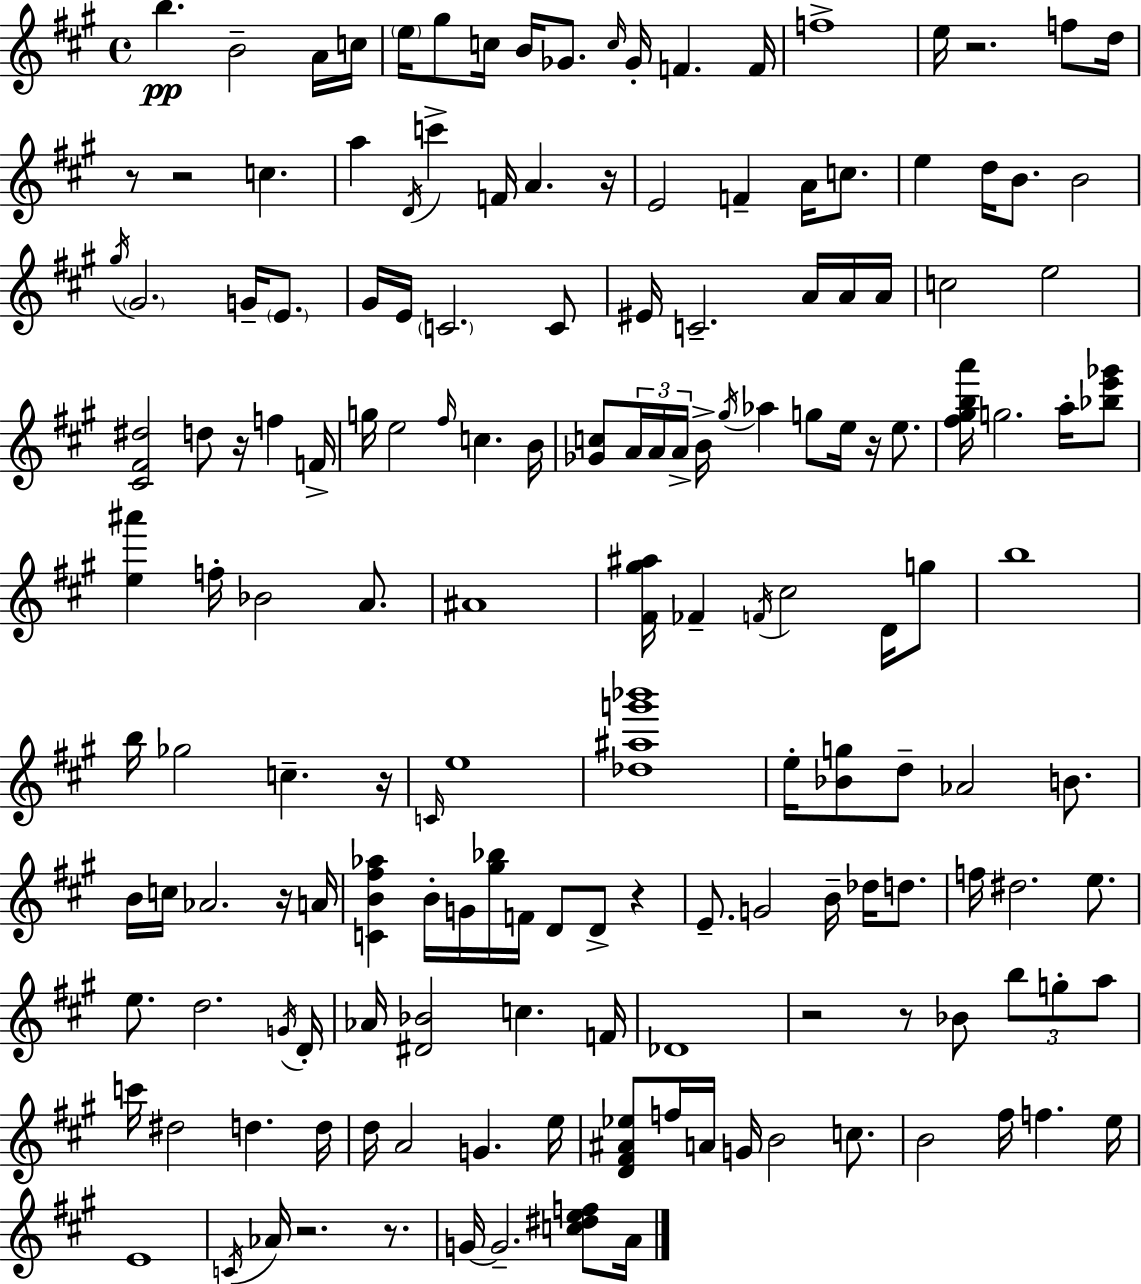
B5/q. B4/h A4/s C5/s E5/s G#5/e C5/s B4/s Gb4/e. {C5/s} Gb4/s F4/q. F4/s F5/w E5/s R/h. F5/e D5/s R/e R/h C5/q. A5/q {D4/s} C6/q F4/s A4/q. R/s E4/h F4/q A4/s C5/e. E5/q D5/s B4/e. B4/h {G#5/s} G#4/h. G4/s E4/e. G#4/s E4/s C4/h. C4/e E#4/s C4/h. A4/s A4/s A4/s C5/h E5/h [C#4,F#4,D#5]/h D5/e R/s F5/q F4/s G5/s E5/h {F#5/s} C5/q. B4/s [Gb4,C5]/e 3(A4/s A4/s A4/s) B4/s {G#5/s} Ab5/q G5/e E5/s R/s E5/e. [F#5,G#5,B5,A6]/s G5/h. A5/s [Bb5,E6,Gb6]/e [E5,A#6]/q F5/s Bb4/h A4/e. A#4/w [F#4,G#5,A#5]/s Fb4/q {F4/s} C#5/h D4/s G5/e B5/w B5/s Gb5/h C5/q. R/s {C4/s} E5/w [Db5,A#5,G6,Bb6]/w E5/s [Bb4,G5]/e D5/e Ab4/h B4/e. B4/s C5/s Ab4/h. R/s A4/s [C4,B4,F#5,Ab5]/q B4/s G4/s [G#5,Bb5]/s F4/s D4/e D4/e R/q E4/e. G4/h B4/s Db5/s D5/e. F5/s D#5/h. E5/e. E5/e. D5/h. {G4/s} D4/s Ab4/s [D#4,Bb4]/h C5/q. F4/s Db4/w R/h R/e Bb4/e 3(B5/e G5/e A5/e) C6/s D#5/h D5/q. D5/s D5/s A4/h G4/q. E5/s [D4,F#4,A#4,Eb5]/e F5/s A4/s G4/s B4/h C5/e. B4/h F#5/s F5/q. E5/s E4/w {C4/s} Ab4/s R/h. R/e. G4/s G4/h. [C5,D#5,E5,F5]/e A4/s